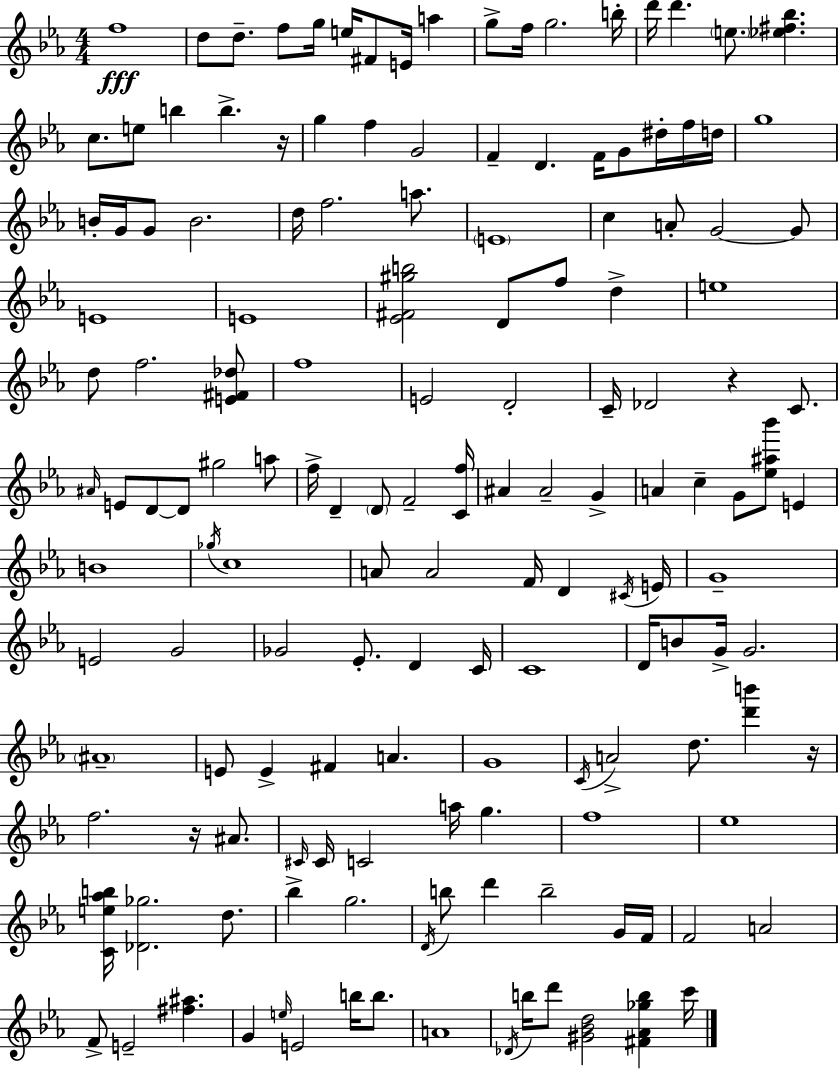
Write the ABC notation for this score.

X:1
T:
M:4/4
L:1/8
K:Cm
!fff!f8 | d !tenuto!d3/2 f g/2 =e/2 ^F =E/2 =a2 | !accent!g f/2 g6 .=b/2 | d'/2 d'3 =e3/2 [_e^fb]3 |
c3/2 =e =b2 !accent!=b3 z/2 | g2 f2 G4 | !tenuto!F2 D3 F/2 G .^d/2 f/2 =d/2 | g8 |
.=B/2 G/2 G =B6 | d/2 f6 =a3/2 | =E8 | c2 .=A G4- G |
=E8 | =E8 | [E^F^g=b]4 D =f !accent!d2 | =e8 |
d f6 [=E^F_d] | f8 | =E4 .D4 | !tenuto!C/2 _D4 z2 C3/2 |
{^A/2} =E D- D ^g4 =a | !accent!f/2 !tenuto!D2 D !tenuto!F4 [Cf]/2 | ^A2 !tenuto!^A4 !accent!G2 | =A2 !tenuto!c2 G [e^ab'] =E2 |
=B8 | {/_g/2} c8 | =A =A4 F/2 D2 {/^C/2} =E/2 | !tenuto!G8 |
=E4 G4 | _G4 .E3/2 D2 C/2 | C8 | D/2 =B !accent!G/2 G6 |
!tenuto!^A8 | =E !accent!=E2 ^F2 =A3 | G8 | {/C/2} !accent!=A4 d3/2 [d'=b']2 z/2 |
f6 z/2 ^A3/2 | {^C/2} ^C/2 =C4 =a/2 g3 | f8 | e8 |
[C=ea=b]/2 [_D_g]6 =d3/2 | !accent!b2 g6 | {/D/2} =b d'2 !tenuto!=b4 G/2 F/2 | F4 =A4 |
!accent!F !tenuto!=E4 [^f^a]3 | G2 {=e/2} =E4 =b/2 =b3/2 | =A8 | {/_D/2} =b/2 =d' [^G_B=d]4 [^FA_g=b]2 c'/2 |]